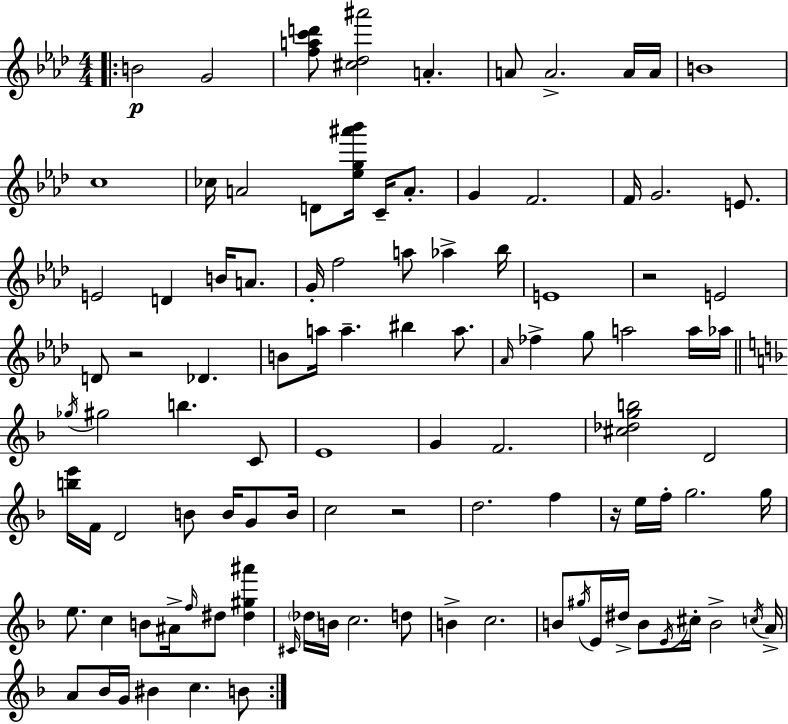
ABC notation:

X:1
T:
M:4/4
L:1/8
K:Ab
|: !p!=B4 G4 | [f=ac'=d'] [^c_d^a']4 .=A3 | =A !accent!=A6 =A/2 =A/2 | =B8 |
c8 | _c/2 =A4 =D [eg^a'b']/2 !tenuto!=C/2 .=A3/2 | G2 F6 | F/2 G6 =E3/2 |
=E4 =D2 =B/2 =A3/2 | .G/2 f4 =a !accent!_a2 b/2 | =E8 | z4 =E4 |
=D z4 _D3 | =B =a/2 !tenuto!=a3 ^b2 =a3/2 | {A/2} !accent!_f2 g =a4 =a/2 _a/2 ||
K:Dm
{/_g/2} ^g4 =b3 C | E8 | G2 F6 | [^c_dg=b]4 =D4 |
[=be']/2 F/2 D4 =B =B/2 G =B/2 | c4 z4 | d6 f2 | z/2 e/2 .f/2 g6 g/2 |
e3/2 c2 =B !accent!^A/2 {f/2} ^d [^d^g^a']2 | {^C/2} _d/2 =B/2 =c6 =d | !accent!=B2 c6 | =B {/^g/2} E/2 !accent!^d/2 =B {/E/2} .^c/2 !accent!=B4 {/=c/2} !accent!A/2 |
A B/2 G/2 ^B2 c3 =B :|